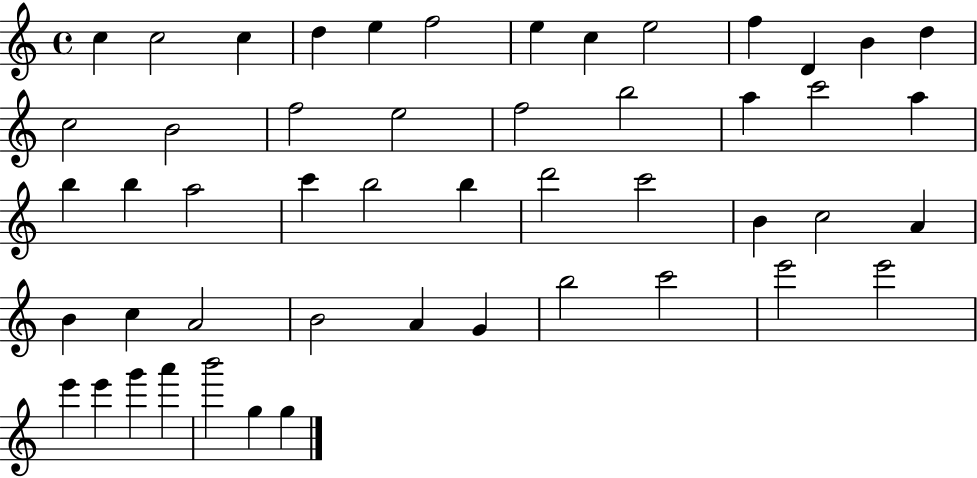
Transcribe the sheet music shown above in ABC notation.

X:1
T:
M:C
L:1/8
K:C
c2 c4 c2 | d2 e2 f4 | e2 c2 e4 | f2 D2 B2 d2 |
c4 B4 | f4 e4 | f4 b4 | a2 c'4 a2 |
b2 b2 a4 | c'2 b4 b2 | d'4 c'4 | B2 c4 A2 |
B2 c2 A4 | B4 A2 G2 | b4 c'4 | e'4 e'4 |
e'2 e'2 g'2 a'2 | b'4 g2 g2 |]